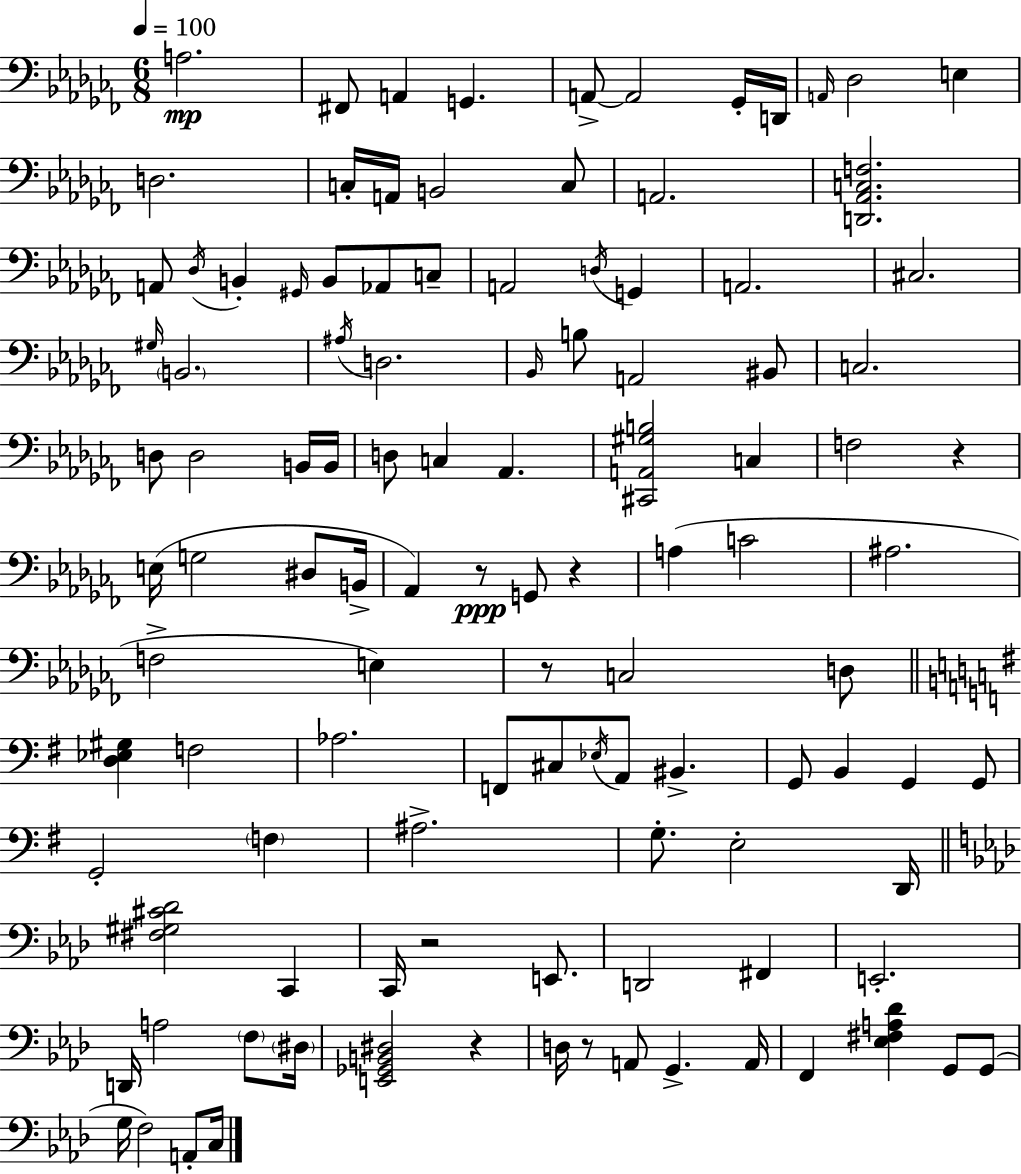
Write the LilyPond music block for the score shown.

{
  \clef bass
  \numericTimeSignature
  \time 6/8
  \key aes \minor
  \tempo 4 = 100
  a2.\mp | fis,8 a,4 g,4. | a,8->~ a,2 ges,16-. d,16 | \grace { a,16 } des2 e4 | \break d2. | c16-. a,16 b,2 c8 | a,2. | <d, aes, c f>2. | \break a,8 \acciaccatura { des16 } b,4-. \grace { gis,16 } b,8 aes,8 c8-- | a,2 \acciaccatura { d16 } g,4 | a,2. | cis2. | \break \grace { gis16 } \parenthesize b,2. | \acciaccatura { ais16 } d2. | \grace { bes,16 } b8 a,2 bis,8 | c2. | \break d8 d2 b,16 b,16 | d8 c4 aes,4. | <cis, a, gis b>2 c4 | f2 r4 | \break e16( g2 dis8 b,16-> | aes,4) r8\ppp g,8 r4 | a4( c'2 | ais2. | \break f2-> e4) | r8 c2 d8 | \bar "||" \break \key g \major <d ees gis>4 f2 | aes2. | f,8 cis8 \acciaccatura { ees16 } a,8 bis,4.-> | g,8 b,4 g,4 g,8 | \break g,2-. \parenthesize f4 | ais2.-> | g8.-. e2-. d,16 | \bar "||" \break \key aes \major <fis gis cis' des'>2 c,4 | c,16 r2 e,8. | d,2 fis,4 | e,2.-. | \break d,16 a2 \parenthesize f8 \parenthesize dis16 | <e, ges, b, dis>2 r4 | d16 r8 a,8 g,4.-> a,16 | f,4 <ees fis a des'>4 g,8 g,8( | \break g16 f2) a,8-. c16 | \bar "|."
}